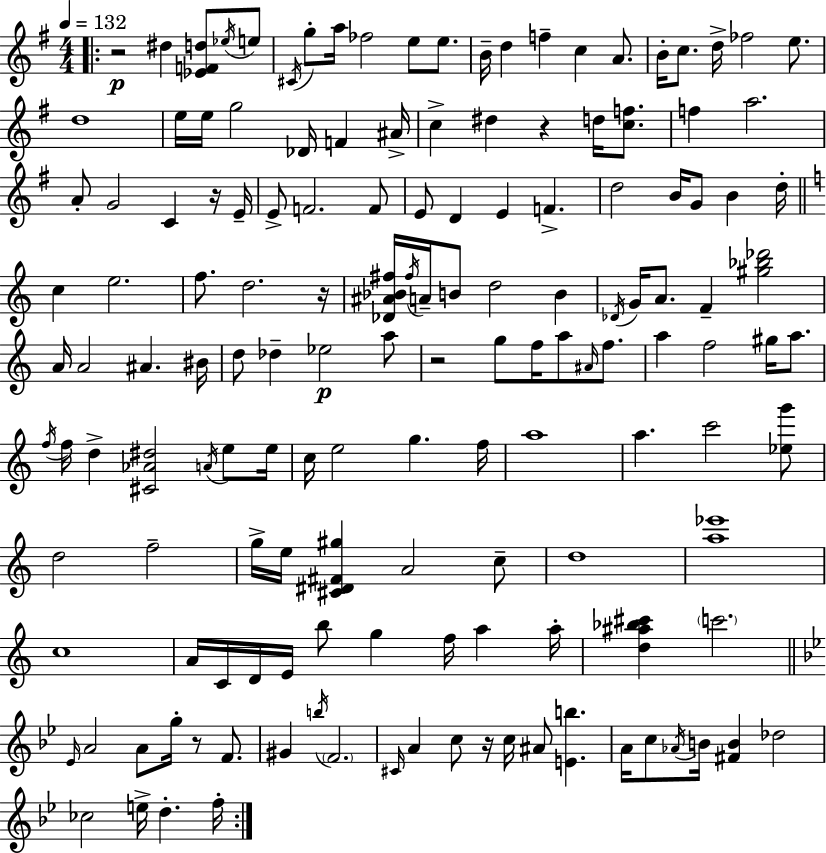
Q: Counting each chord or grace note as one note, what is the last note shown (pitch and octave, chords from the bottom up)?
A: F5